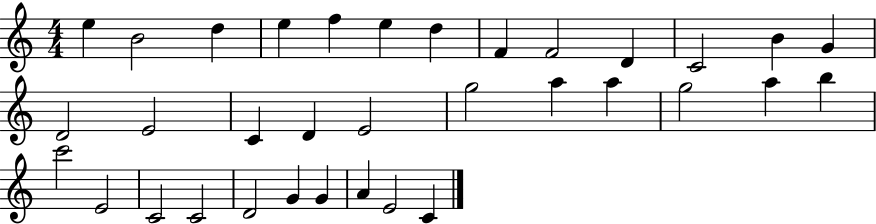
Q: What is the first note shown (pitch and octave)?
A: E5